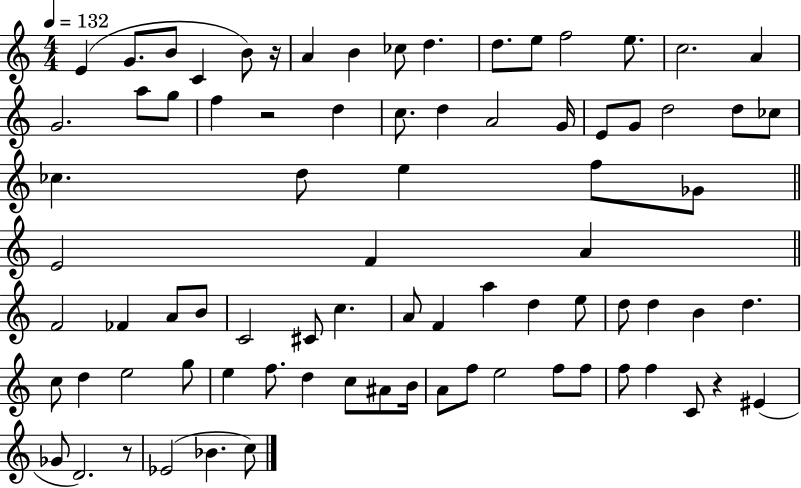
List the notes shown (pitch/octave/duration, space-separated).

E4/q G4/e. B4/e C4/q B4/e R/s A4/q B4/q Cb5/e D5/q. D5/e. E5/e F5/h E5/e. C5/h. A4/q G4/h. A5/e G5/e F5/q R/h D5/q C5/e. D5/q A4/h G4/s E4/e G4/e D5/h D5/e Cb5/e Cb5/q. D5/e E5/q F5/e Gb4/e E4/h F4/q A4/q F4/h Fb4/q A4/e B4/e C4/h C#4/e C5/q. A4/e F4/q A5/q D5/q E5/e D5/e D5/q B4/q D5/q. C5/e D5/q E5/h G5/e E5/q F5/e. D5/q C5/e A#4/e B4/s A4/e F5/e E5/h F5/e F5/e F5/e F5/q C4/e R/q E#4/q Gb4/e D4/h. R/e Eb4/h Bb4/q. C5/e